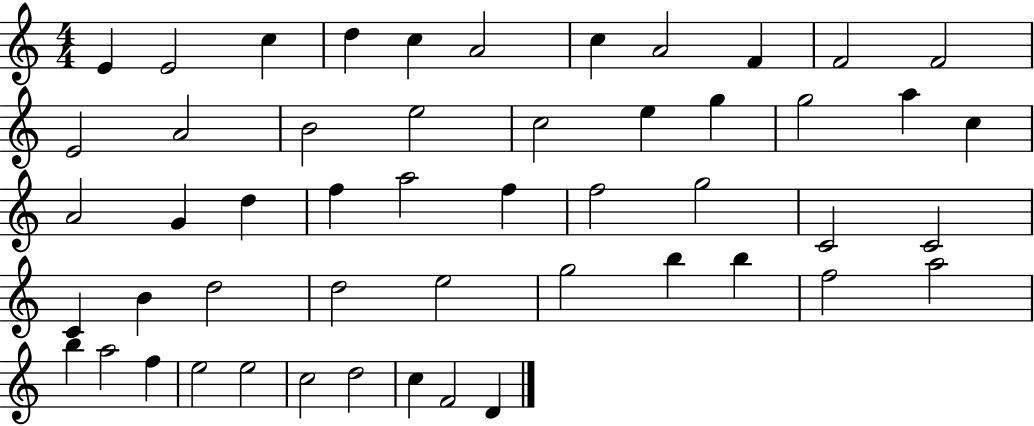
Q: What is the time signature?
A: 4/4